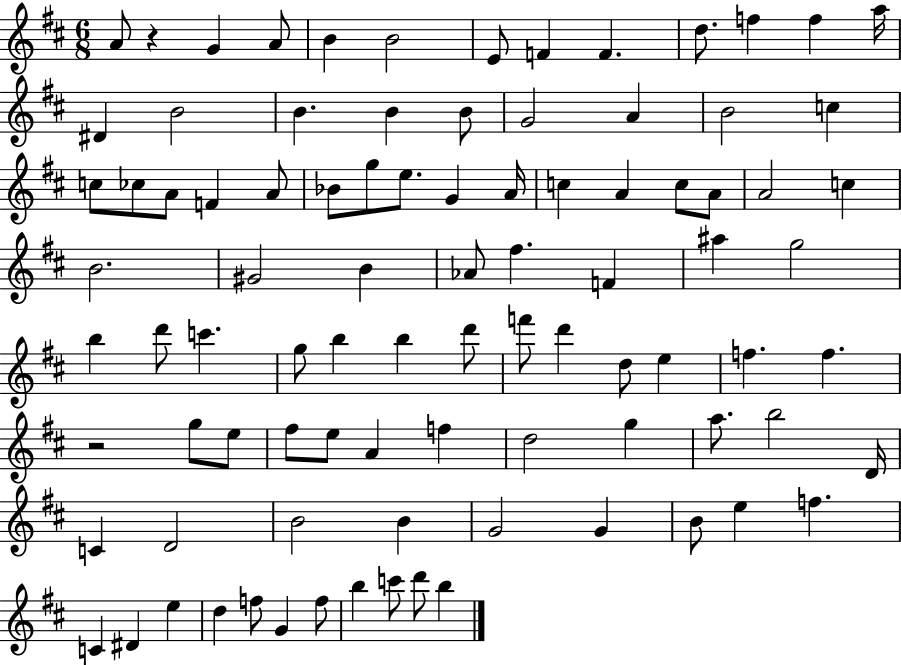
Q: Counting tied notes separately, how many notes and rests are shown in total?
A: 91